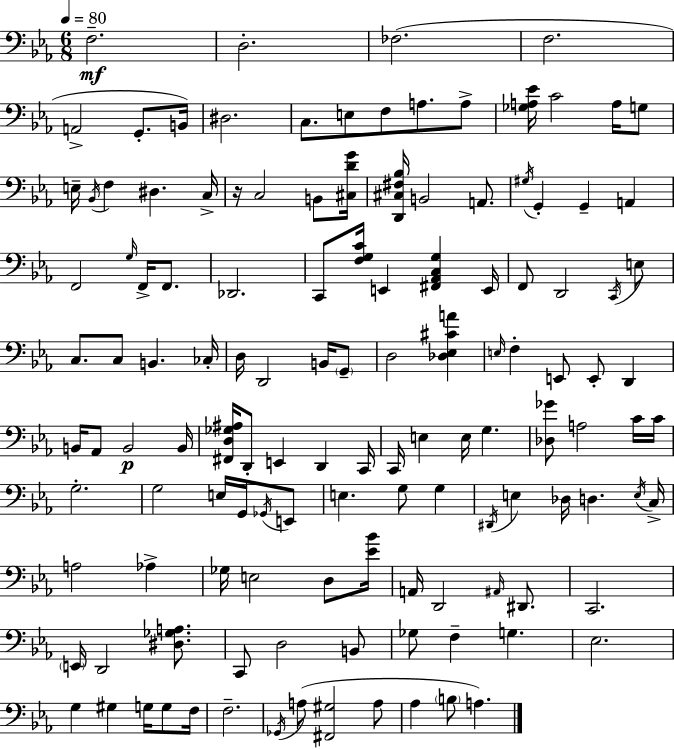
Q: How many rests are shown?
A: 1